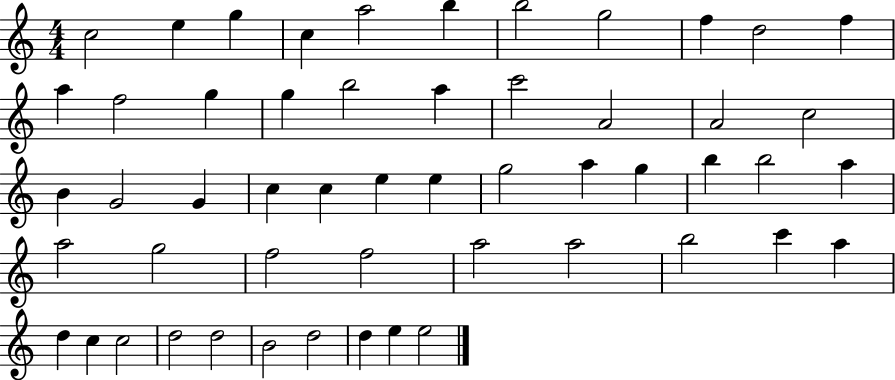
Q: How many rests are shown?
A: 0